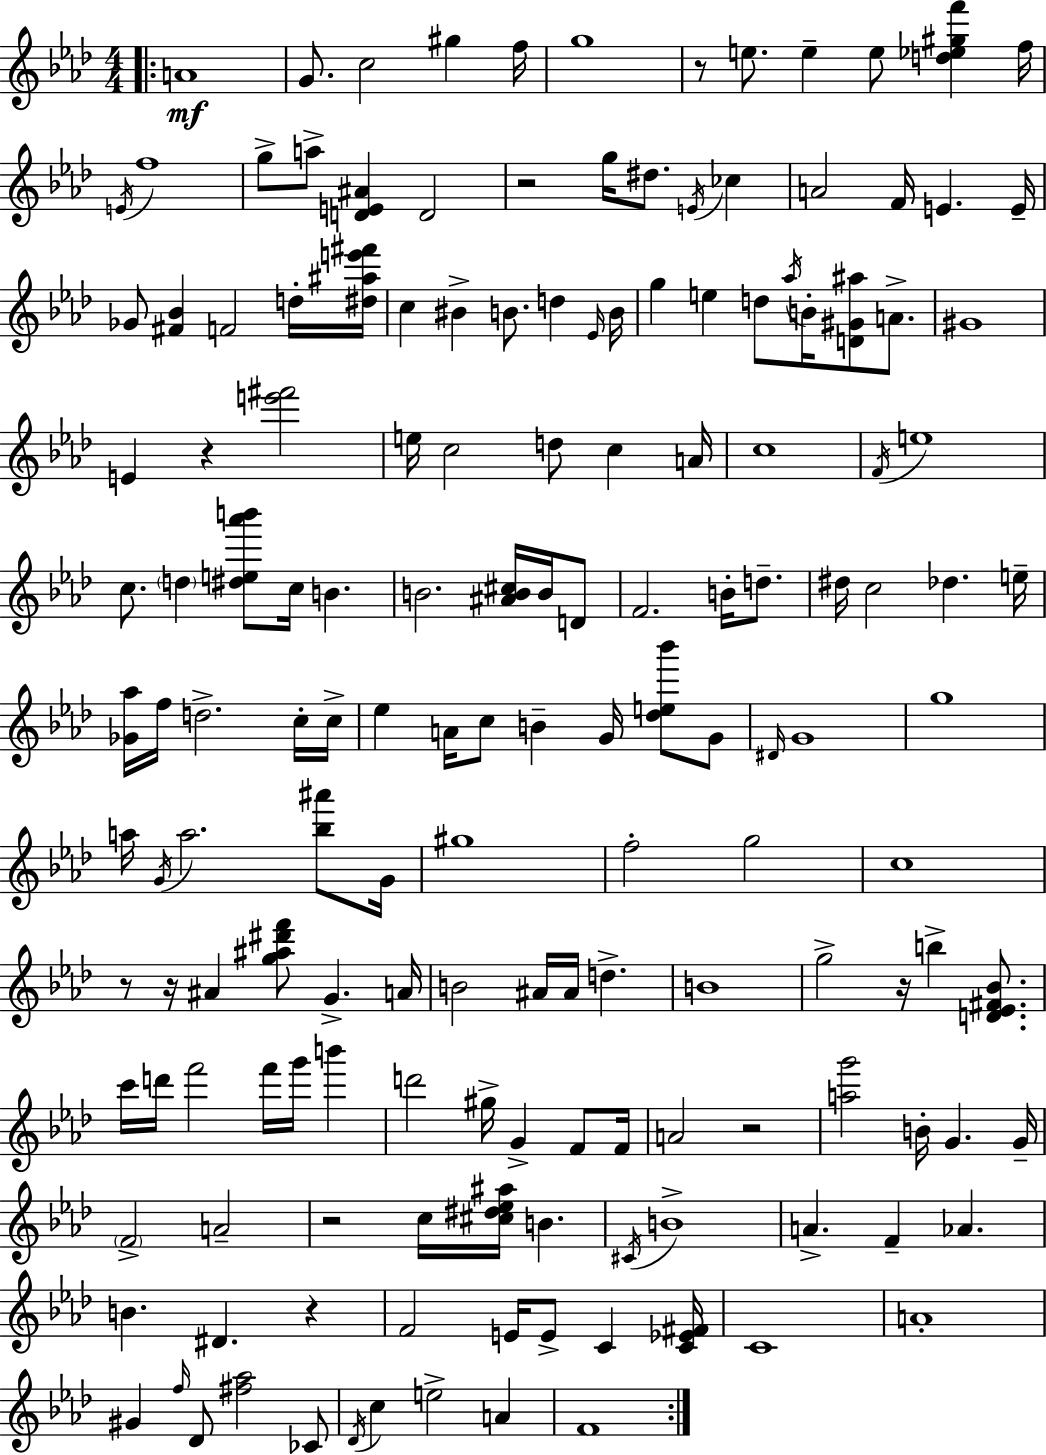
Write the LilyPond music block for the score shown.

{
  \clef treble
  \numericTimeSignature
  \time 4/4
  \key aes \major
  \repeat volta 2 { \bar ".|:" a'1\mf | g'8. c''2 gis''4 f''16 | g''1 | r8 e''8. e''4-- e''8 <d'' ees'' gis'' f'''>4 f''16 | \break \acciaccatura { e'16 } f''1 | g''8-> a''8-> <d' e' ais'>4 d'2 | r2 g''16 dis''8. \acciaccatura { e'16 } ces''4 | a'2 f'16 e'4. e'16-- | \break ges'8 <fis' bes'>4 f'2 d''16-. <dis'' ais'' e''' fis'''>16 | c''4 bis'4-> b'8. d''4 \grace { ees'16 } b'16 | g''4 e''4 d''8 \acciaccatura { aes''16 } b'16-. <d' gis' ais''>8 a'8.-> | gis'1 | \break e'4 r4 <e''' fis'''>2 | e''16 c''2 d''8 c''4 a'16 | c''1 | \acciaccatura { f'16 } e''1 | \break c''8. \parenthesize d''4 <dis'' e'' aes''' b'''>8 c''16 b'4. | b'2. <ais' b' cis''>16 b'16 d'8 | f'2. b'16-. d''8.-- | dis''16 c''2 des''4. e''16-- | \break <ges' aes''>16 f''16 d''2.-> c''16-. c''16-> | ees''4 a'16 c''8 b'4-- g'16 <des'' e'' bes'''>8 g'8 | \grace { dis'16 } g'1 | g''1 | \break a''16 \acciaccatura { g'16 } a''2. <bes'' ais'''>8 g'16 | gis''1 | f''2-. g''2 | c''1 | \break r8 r16 ais'4 <g'' ais'' dis''' f'''>8 g'4.-> a'16 | b'2 ais'16 ais'16 d''4.-> | b'1 | g''2-> r16 b''4-> <d' ees' fis' bes'>8. | \break c'''16 d'''16 f'''2 f'''16 g'''16 b'''4 | d'''2 gis''16-> g'4-> f'8 f'16 | a'2 r2 | <a'' g'''>2 b'16-. g'4. g'16-- | \break \parenthesize f'2-> a'2-- | r2 c''16 <cis'' dis'' ees'' ais''>16 b'4. | \acciaccatura { cis'16 } b'1-> | a'4.-> f'4-- aes'4. | \break b'4. dis'4. r4 | f'2 e'16 e'8-> c'4 <c' ees' fis'>16 | c'1 | a'1-. | \break gis'4 \grace { f''16 } des'8 <fis'' aes''>2 ces'8 | \acciaccatura { des'16 } c''4 e''2-> a'4 | f'1 | }
}